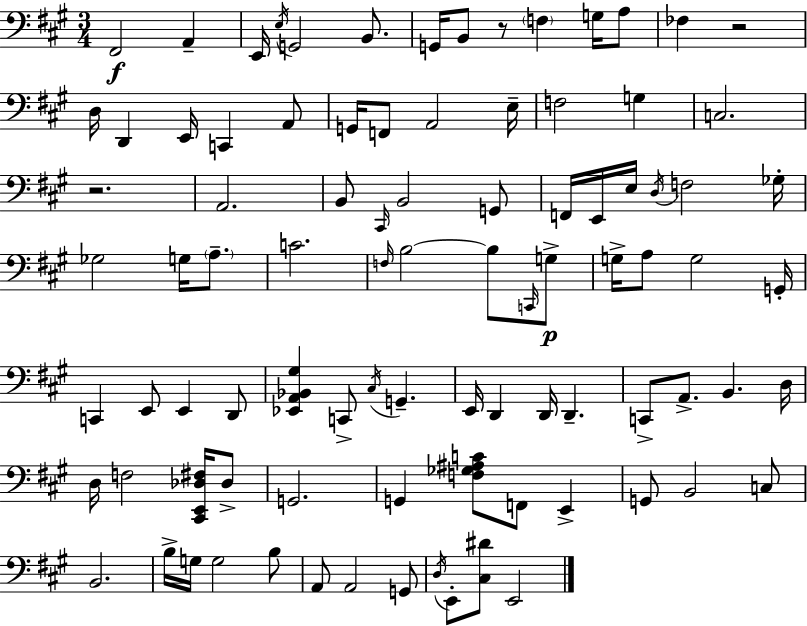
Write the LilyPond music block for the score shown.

{
  \clef bass
  \numericTimeSignature
  \time 3/4
  \key a \major
  fis,2\f a,4-- | e,16 \acciaccatura { e16 } g,2 b,8. | g,16 b,8 r8 \parenthesize f4 g16 a8 | fes4 r2 | \break d16 d,4 e,16 c,4 a,8 | g,16 f,8 a,2 e16-- | f2 g4 | c2. | \break r2. | a,2. | b,8 \grace { cis,16 } b,2 g,8 | f,16 e,16 e16 \acciaccatura { d16 } f2 ges16-. | \break ges2 g16 \parenthesize a8.-- | c'2. | \grace { f16 } b2~ b8 \grace { c,16 }\p g8-> | g16-> a8 g2 g,16-. | \break c,4 e,8 e,4 d,8 | <ees, a, bes, gis>4 c,8-> \acciaccatura { cis16 } g,4.-- | e,16 d,4 d,16 d,4.-- | c,8-> a,8.-> b,4. d16 | \break d16 f2 <cis, e, des fis>16 des8-> | g,2. | g,4 <f ges ais c'>8 f,8 e,4-> | g,8 b,2 c8 | \break b,2. | b16-> g16 g2 b8 | a,8 a,2 g,8 | \acciaccatura { d16 } e,8-. <cis dis'>8 e,2 | \break \bar "|."
}